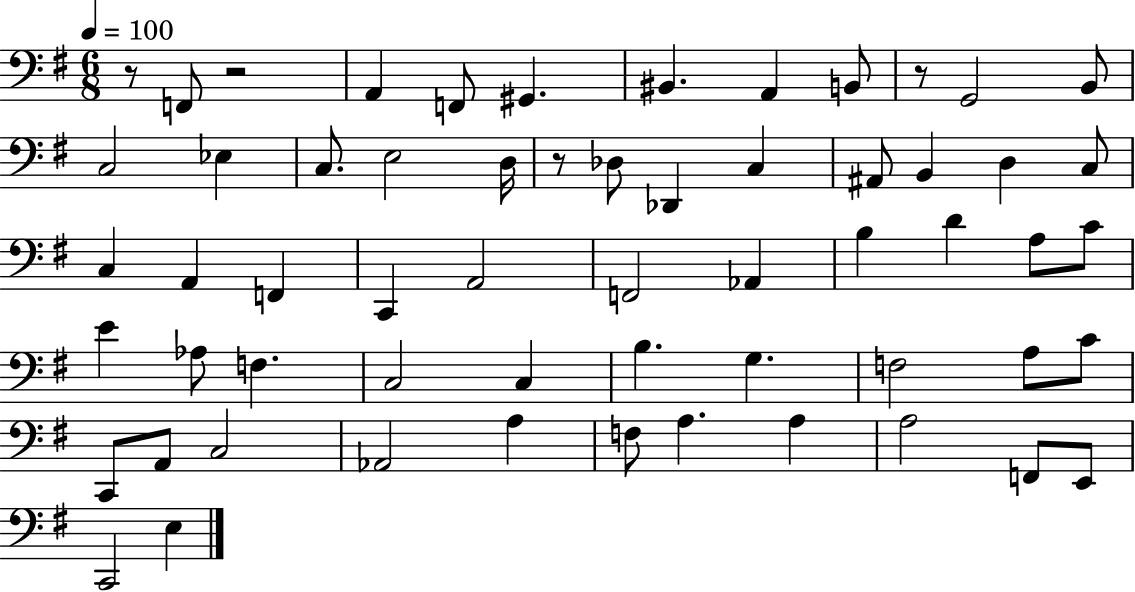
X:1
T:
M:6/8
L:1/8
Q:1/4=100
K:G clef=bass
z =F,, z4 | A,,2 =F,, ^G,,3 | ^B,,3 A,,2 =B,, | z G,,4 B,, |
C,4 _E,2 | C,3/2 E,4 D,/2 | z _D, _D,,2 C,2 | ^A,, B,,2 D,2 C, |
C,2 A,,2 =F,,2 | C,,2 A,,4 | =F,,4 _A,,2 | B,2 D2 A, C |
E2 _A, =F,3 | C,4 C,2 | B,3 G,3 | =F,4 A, C |
C,, A,, C,4 | _A,,4 =A,2 | =F, A,3 A,2 | A,4 =F,, E,, |
C,,4 E,2 |]